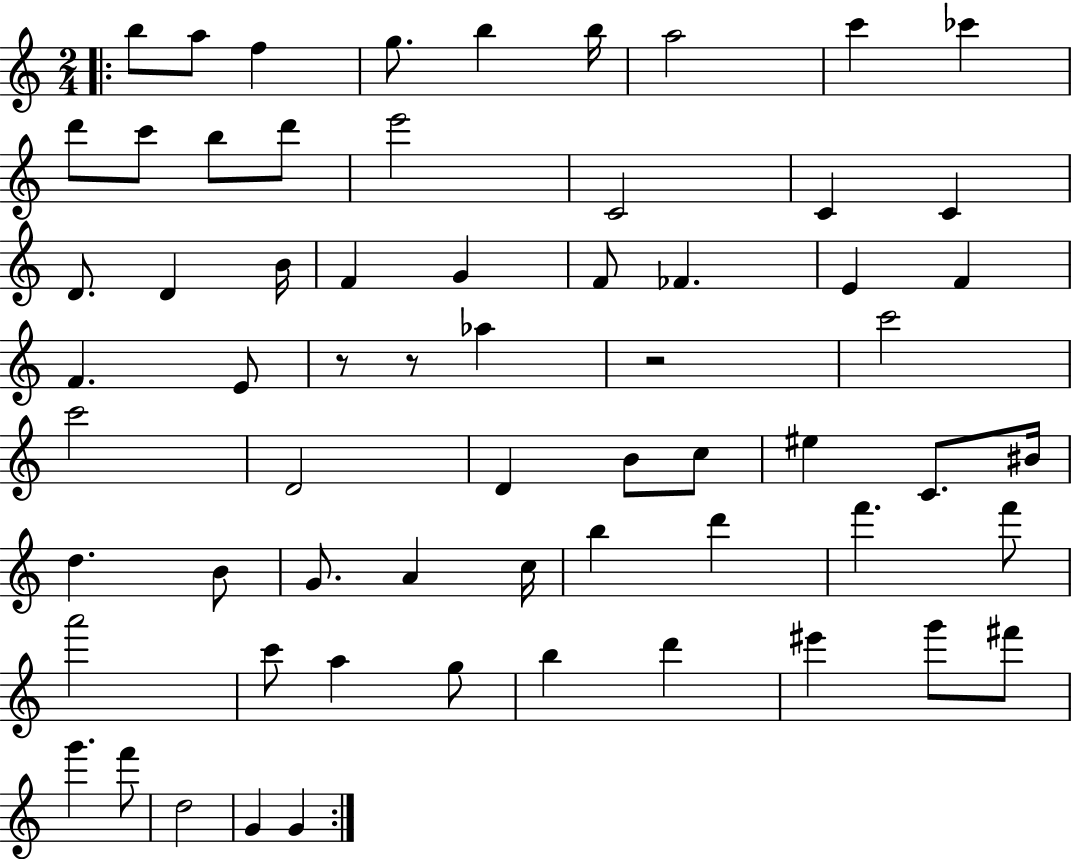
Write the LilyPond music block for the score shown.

{
  \clef treble
  \numericTimeSignature
  \time 2/4
  \key c \major
  \repeat volta 2 { \bar ".|:" b''8 a''8 f''4 | g''8. b''4 b''16 | a''2 | c'''4 ces'''4 | \break d'''8 c'''8 b''8 d'''8 | e'''2 | c'2 | c'4 c'4 | \break d'8. d'4 b'16 | f'4 g'4 | f'8 fes'4. | e'4 f'4 | \break f'4. e'8 | r8 r8 aes''4 | r2 | c'''2 | \break c'''2 | d'2 | d'4 b'8 c''8 | eis''4 c'8. bis'16 | \break d''4. b'8 | g'8. a'4 c''16 | b''4 d'''4 | f'''4. f'''8 | \break a'''2 | c'''8 a''4 g''8 | b''4 d'''4 | eis'''4 g'''8 fis'''8 | \break g'''4. f'''8 | d''2 | g'4 g'4 | }
}